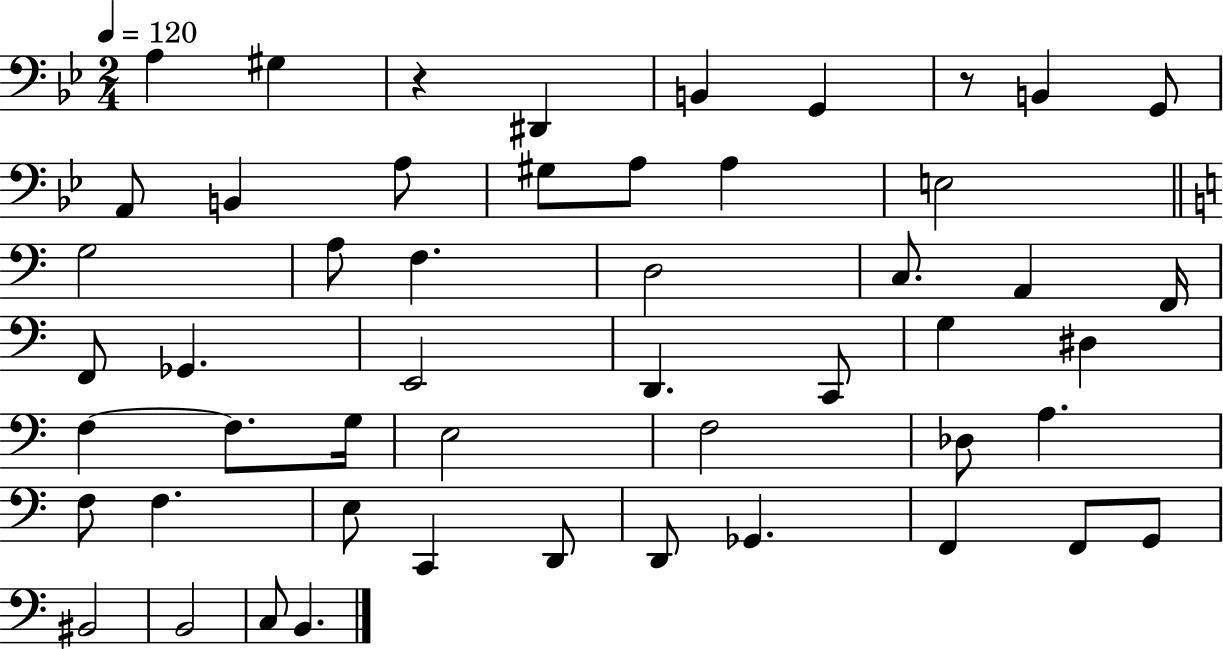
A3/q G#3/q R/q D#2/q B2/q G2/q R/e B2/q G2/e A2/e B2/q A3/e G#3/e A3/e A3/q E3/h G3/h A3/e F3/q. D3/h C3/e. A2/q F2/s F2/e Gb2/q. E2/h D2/q. C2/e G3/q D#3/q F3/q F3/e. G3/s E3/h F3/h Db3/e A3/q. F3/e F3/q. E3/e C2/q D2/e D2/e Gb2/q. F2/q F2/e G2/e B#2/h B2/h C3/e B2/q.